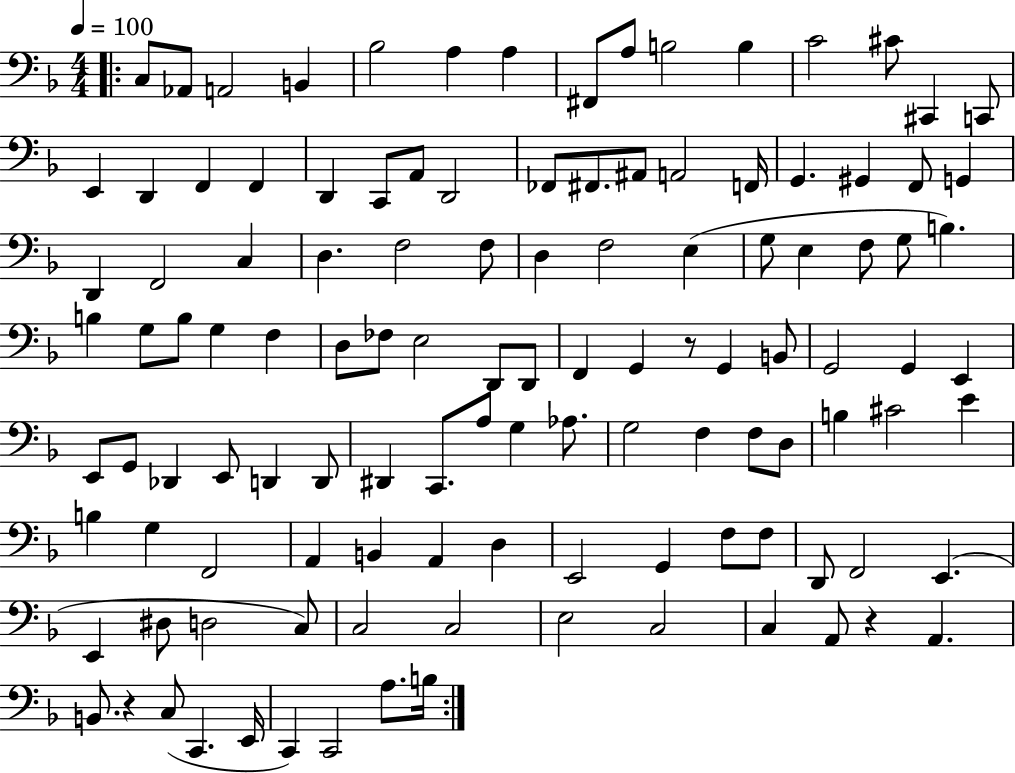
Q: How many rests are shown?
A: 3